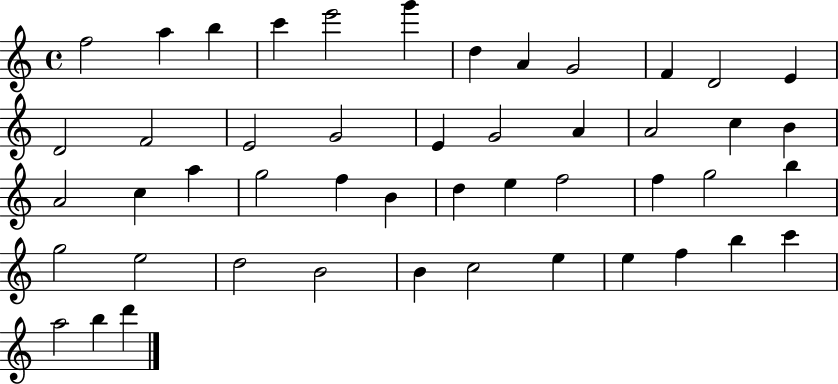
X:1
T:
M:C
L:1/8
K:C
f4 a2 b2 | c'2 e'4 g'2 | d2 A2 G4 | F2 D4 E2 |
D4 F4 | E4 G4 | E2 G4 A2 | A4 c2 B2 |
A4 c2 a2 | g4 f2 B2 | d2 e2 f4 | f2 g4 b2 |
g4 e4 | d4 B4 | B2 c4 e2 | e2 f2 b2 c'2 |
a4 b2 d'2 |]